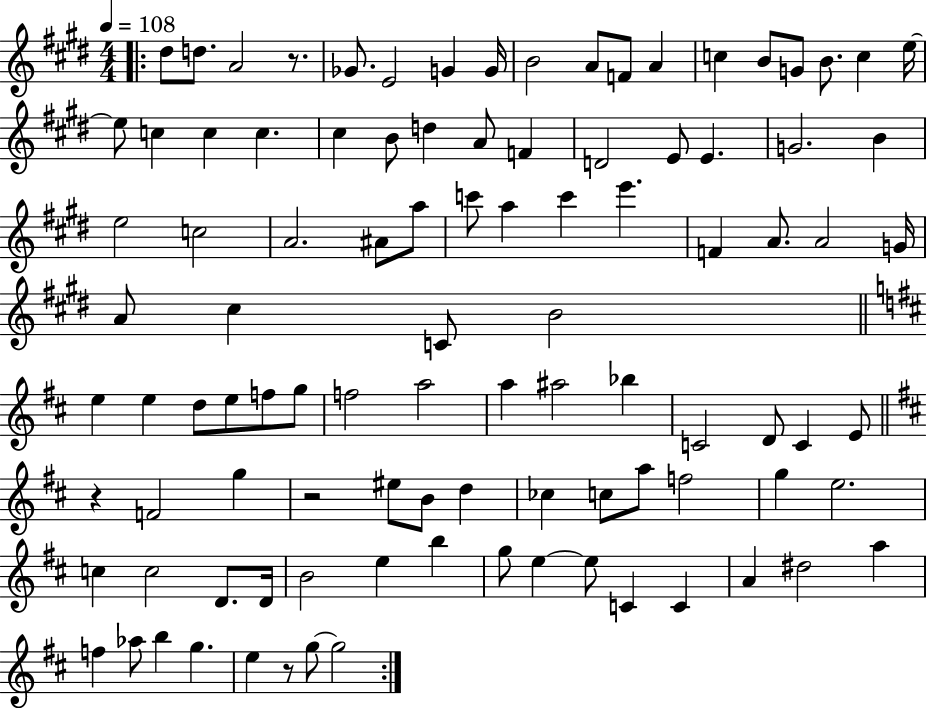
{
  \clef treble
  \numericTimeSignature
  \time 4/4
  \key e \major
  \tempo 4 = 108
  \repeat volta 2 { \bar ".|:" dis''8 d''8. a'2 r8. | ges'8. e'2 g'4 g'16 | b'2 a'8 f'8 a'4 | c''4 b'8 g'8 b'8. c''4 e''16~ | \break e''8 c''4 c''4 c''4. | cis''4 b'8 d''4 a'8 f'4 | d'2 e'8 e'4. | g'2. b'4 | \break e''2 c''2 | a'2. ais'8 a''8 | c'''8 a''4 c'''4 e'''4. | f'4 a'8. a'2 g'16 | \break a'8 cis''4 c'8 b'2 | \bar "||" \break \key d \major e''4 e''4 d''8 e''8 f''8 g''8 | f''2 a''2 | a''4 ais''2 bes''4 | c'2 d'8 c'4 e'8 | \break \bar "||" \break \key b \minor r4 f'2 g''4 | r2 eis''8 b'8 d''4 | ces''4 c''8 a''8 f''2 | g''4 e''2. | \break c''4 c''2 d'8. d'16 | b'2 e''4 b''4 | g''8 e''4~ e''8 c'4 c'4 | a'4 dis''2 a''4 | \break f''4 aes''8 b''4 g''4. | e''4 r8 g''8~ g''2 | }
}